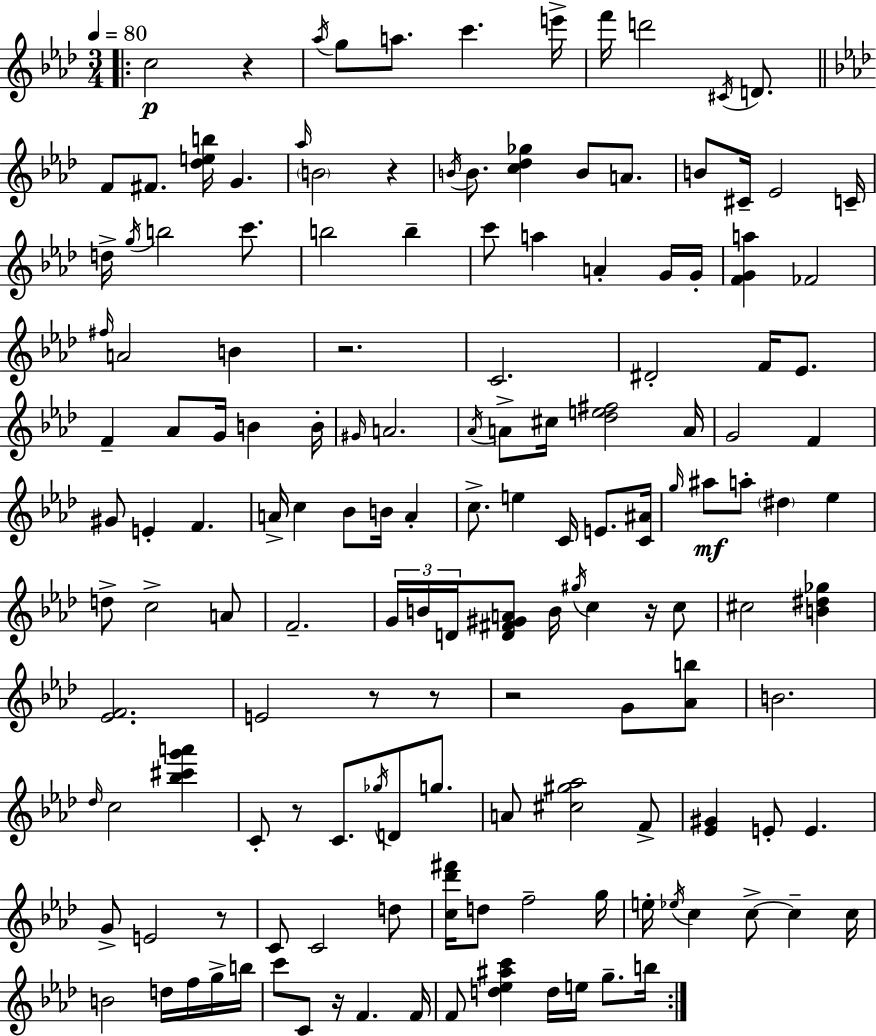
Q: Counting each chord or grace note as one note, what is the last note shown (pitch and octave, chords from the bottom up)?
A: B5